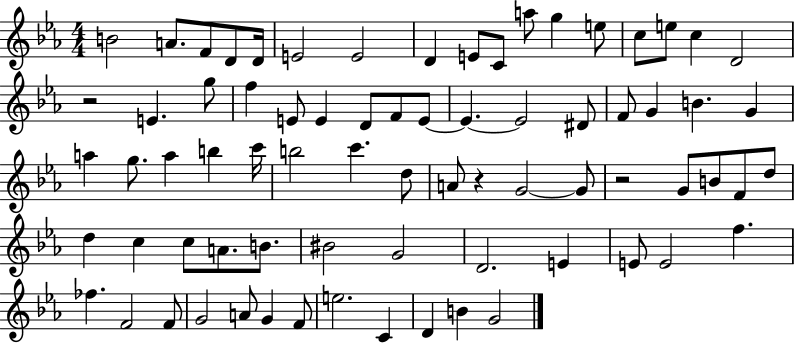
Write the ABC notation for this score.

X:1
T:
M:4/4
L:1/8
K:Eb
=B4 =A3/2 F D D/2 | =E4 =E4 | D2 =E C =a g2 =e | c =e c2 D4 |
z4 =E3 g | f2 =E =E2 D F =E- | =E3- =E4 ^D | F G2 =B3 G2 |
=a2 g3/2 =a2 =b2 c'/2 | =b4 c'3 d | =A z2 G4- G | z4 G =B F d |
d2 c2 c =A3/2 =B3/2 | ^B4 G4 | D6 =E2 | =E =E4 f3 |
_f3 =F4 =F | G4 =A G2 F | =e6 C2 | D2 =B2 G4 |]